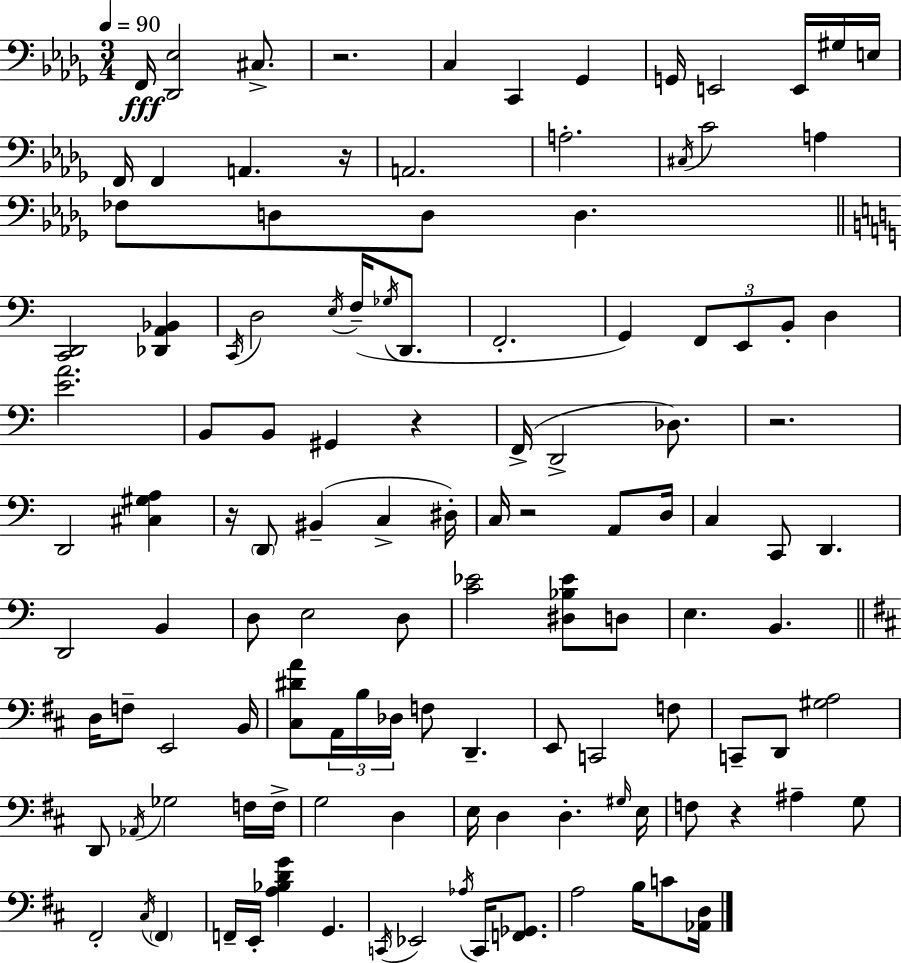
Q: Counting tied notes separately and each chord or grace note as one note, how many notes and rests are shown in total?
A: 120